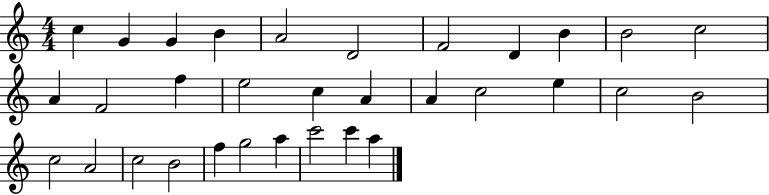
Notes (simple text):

C5/q G4/q G4/q B4/q A4/h D4/h F4/h D4/q B4/q B4/h C5/h A4/q F4/h F5/q E5/h C5/q A4/q A4/q C5/h E5/q C5/h B4/h C5/h A4/h C5/h B4/h F5/q G5/h A5/q C6/h C6/q A5/q